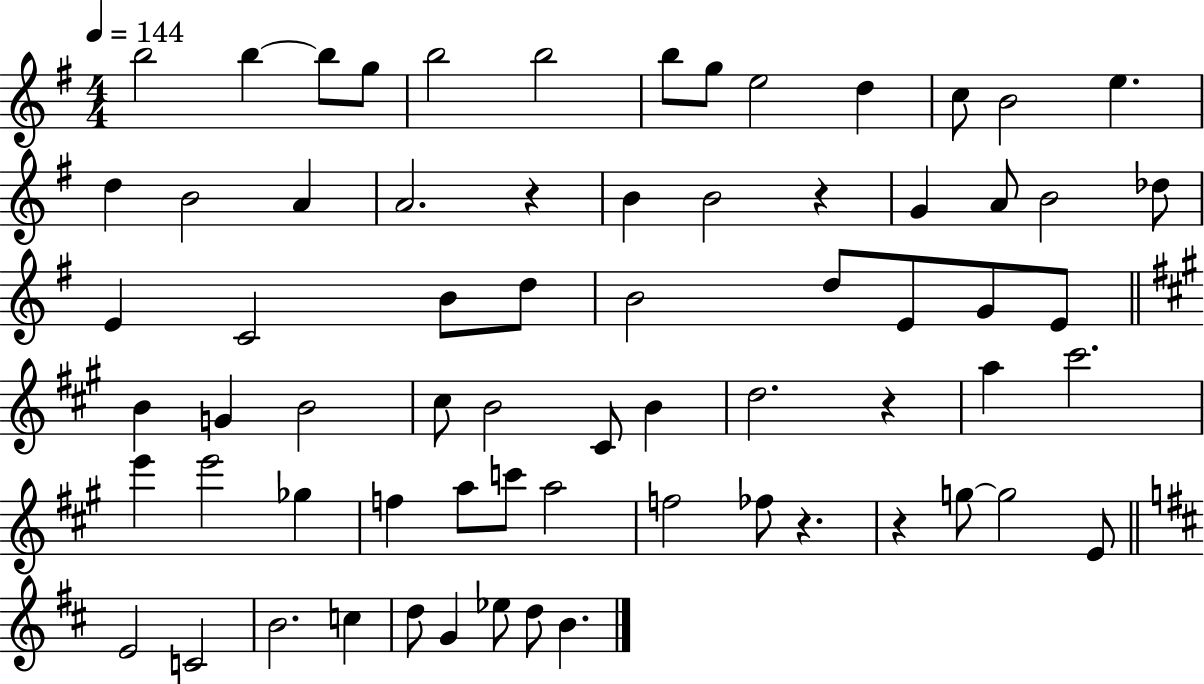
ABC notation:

X:1
T:
M:4/4
L:1/8
Q:1/4=144
K:G
b4 b2- b g | b4 b4 | b g e4 d2 | c B4 e3 |
d2 B4 A2 | A6 z2 | B2 B4 z2 | G2 A B4 _d |
E2 C4 B d | B4 d E G E ||
K:A
B2 =G2 B4 | c B4 C B2 | d6 z2 | a2 c'6 |
e'2 e'4 _g2 | =f2 a =c' a4 | =f4 _f z3 | z2 =g- =g4 E ||
K:D
E4 =C4 | B6 =c2 | d G2 _e d B3 |]